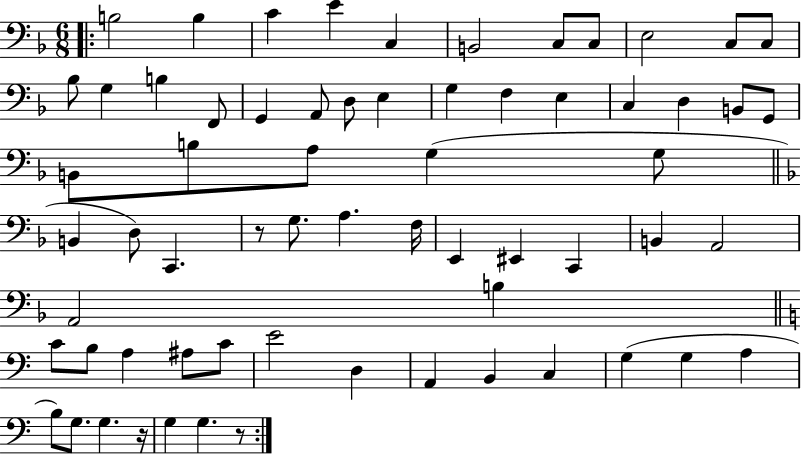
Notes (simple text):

B3/h B3/q C4/q E4/q C3/q B2/h C3/e C3/e E3/h C3/e C3/e Bb3/e G3/q B3/q F2/e G2/q A2/e D3/e E3/q G3/q F3/q E3/q C3/q D3/q B2/e G2/e B2/e B3/e A3/e G3/q G3/e B2/q D3/e C2/q. R/e G3/e. A3/q. F3/s E2/q E#2/q C2/q B2/q A2/h A2/h B3/q C4/e B3/e A3/q A#3/e C4/e E4/h D3/q A2/q B2/q C3/q G3/q G3/q A3/q B3/e G3/e. G3/q. R/s G3/q G3/q. R/e